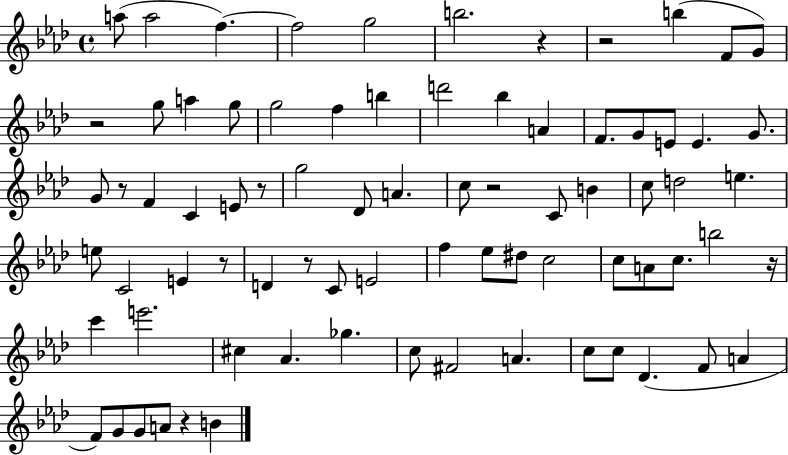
X:1
T:
M:C
L:1/8
K:Ab
(=a =a4 f3-) | f4 g4 | =b6 z2 | z4 (=b2 F G) |
z4 g =a2 g | g4 f2 =b2 | =d'4 b2 =A2 | F3/2 G =E =E3 G3/2 |
G z F2 C2 =E z | g4 D =A3 | c z4 C =B2 | c =d4 =e3 |
=e C4 =E2 z | =D2 z C =E4 | f2 e ^d c4 | c =A c3/2 =b4 z/2 |
c'2 =e'6 | ^c2 A3 _g3 | c ^F4 =A3 | c c (D3 F =A2 |
F) G G =A z2 =B2 |]